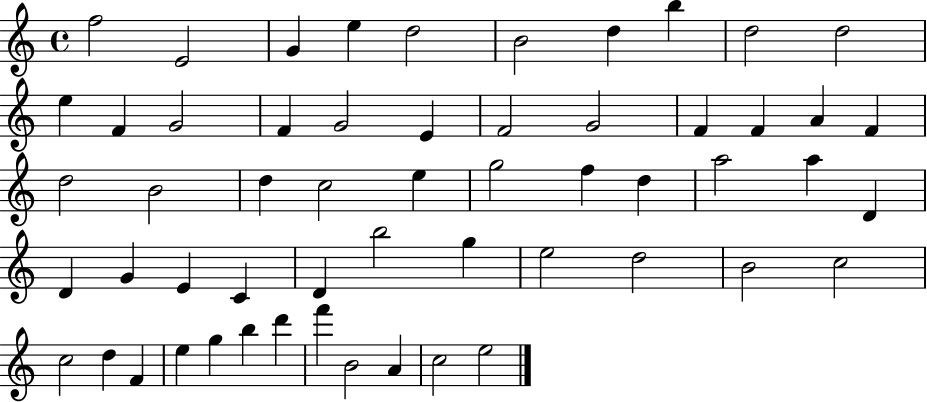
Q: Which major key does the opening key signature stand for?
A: C major